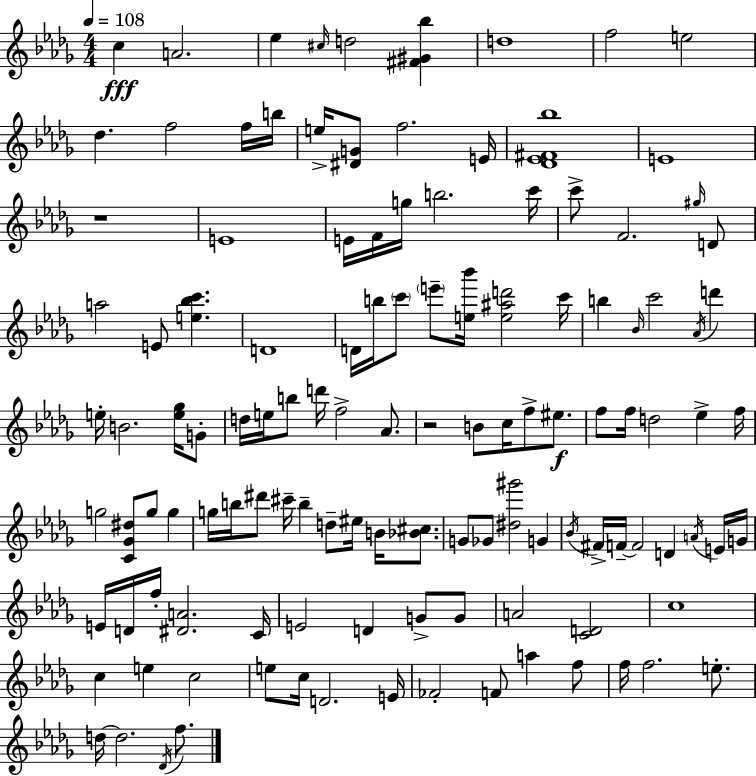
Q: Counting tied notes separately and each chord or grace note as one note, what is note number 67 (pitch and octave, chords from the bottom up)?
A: G5